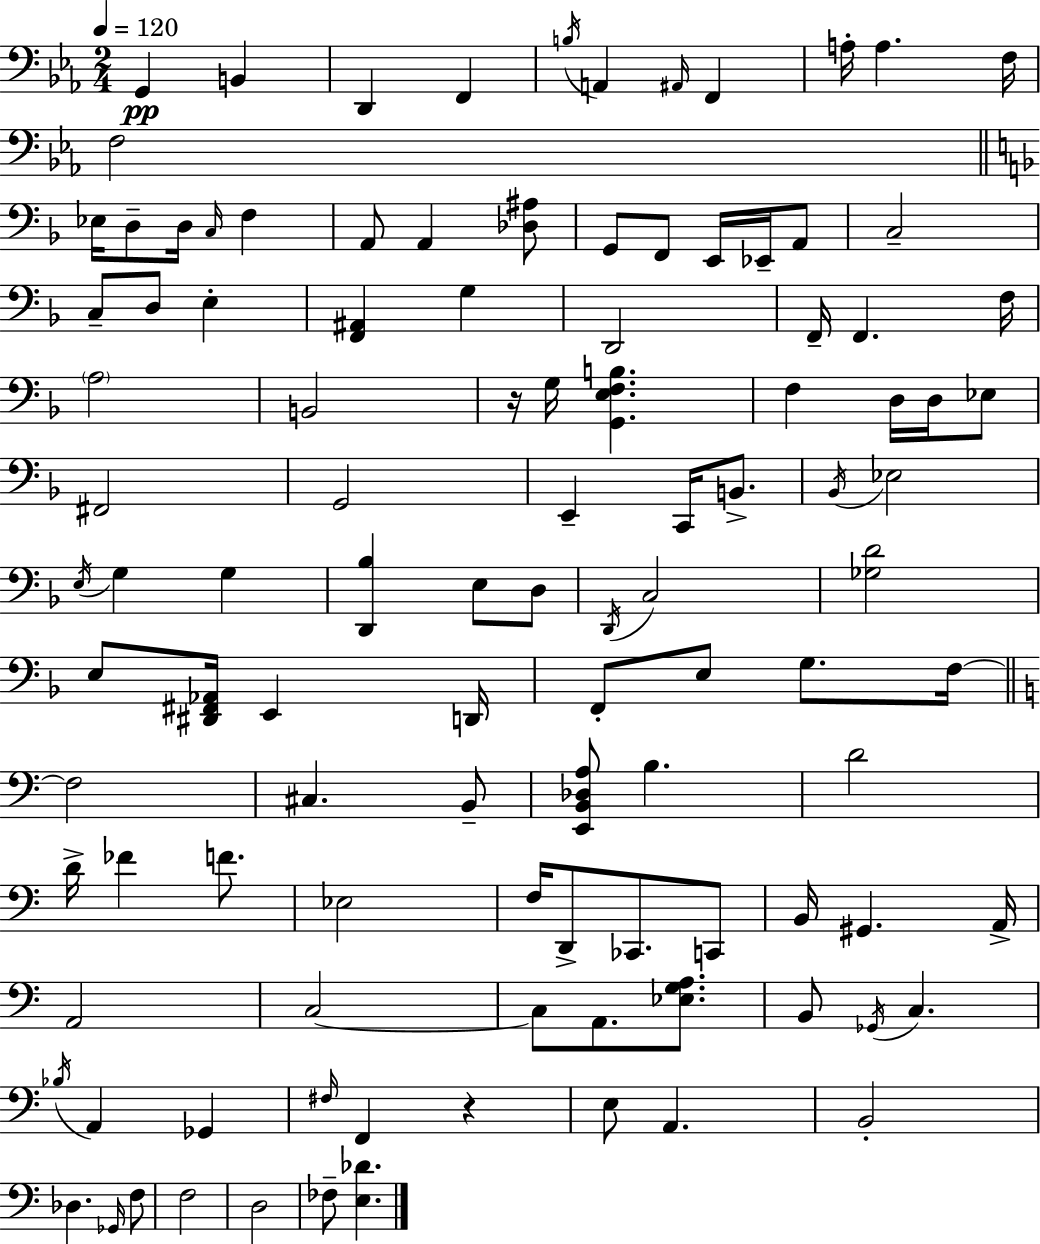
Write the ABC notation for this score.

X:1
T:
M:2/4
L:1/8
Q:1/4=120
K:Cm clef=bass
!pp!G,,2 =B,,2 | D,,2 F,,2 | {/=B,/2} =A,,2 {^A,,/2} F,,2 | .=A,/2 =A,3 F,/2 |
F,4 ||
K:F clef=bass
_E,/2 !tenuto!D, D,/2 {C,/2} F,2 | A,, A,,2 [_D,^A,] | G,, F,, E,,/2 !tenuto!_E,,/2 A,, | !tenuto!C,4 |
!tenuto!C, D, .E,2 | [F,,^A,,]2 G,2 | D,,4 | !tenuto!F,,/2 F,,3 F,/2 |
A,4 | =B,,4 | z/2 G,/2 [G,,E,F,=B,]3 | F,2 D,/2 D,/2 _E, |
^F,,4 | G,,4 | !tenuto!E,,2 C,,/2 !accent!=B,,3/2 | {/B,,/2} _E,4 |
{/E,/2} G,2 G,2 | [D,,B,]2 E, D, | {/D,,/2} C,4 | [_G,D]4 |
E, [^D,,^F,,_A,,]/2 E,,2 =D,,/2 | .F,, E, G,3/2 F,/2- ||
K:Am clef=bass
F,4 | ^C,3 !tenuto!B,, | [E,,B,,_D,A,] B,3 | D4 |
!accent!D/2 _F2 =F3/2 | _E,4 | F,/2 !accent!D,, _C,,3/2 =C,, | B,,/2 ^G,,3 !accent!A,,/2 |
A,,4 | C,4- | C, A,,3/2 [_E,G,A,]3/2 | B,, {/_G,,/2} C,3 |
{/_B,/2} A,,2 _G,,2 | {^F,/2} =F,,2 z2 | E, A,,3 | .B,,4 |
_D,3 {_G,,/2} F, | F,4 | D,4 | !tenuto!_F, [E,_D]3 |]